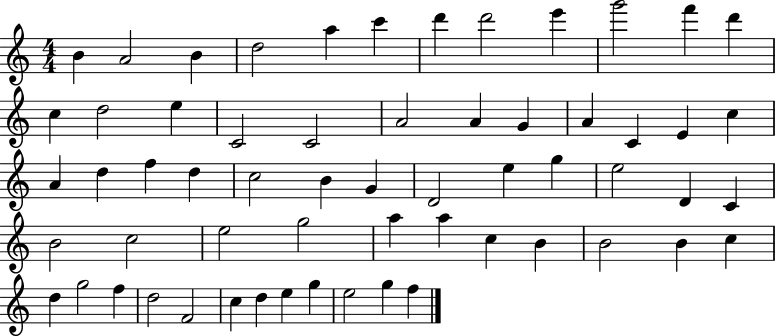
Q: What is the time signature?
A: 4/4